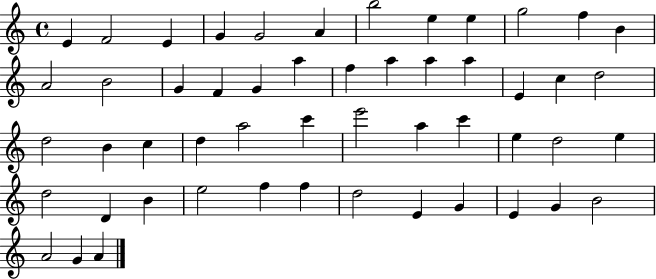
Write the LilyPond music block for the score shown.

{
  \clef treble
  \time 4/4
  \defaultTimeSignature
  \key c \major
  e'4 f'2 e'4 | g'4 g'2 a'4 | b''2 e''4 e''4 | g''2 f''4 b'4 | \break a'2 b'2 | g'4 f'4 g'4 a''4 | f''4 a''4 a''4 a''4 | e'4 c''4 d''2 | \break d''2 b'4 c''4 | d''4 a''2 c'''4 | e'''2 a''4 c'''4 | e''4 d''2 e''4 | \break d''2 d'4 b'4 | e''2 f''4 f''4 | d''2 e'4 g'4 | e'4 g'4 b'2 | \break a'2 g'4 a'4 | \bar "|."
}